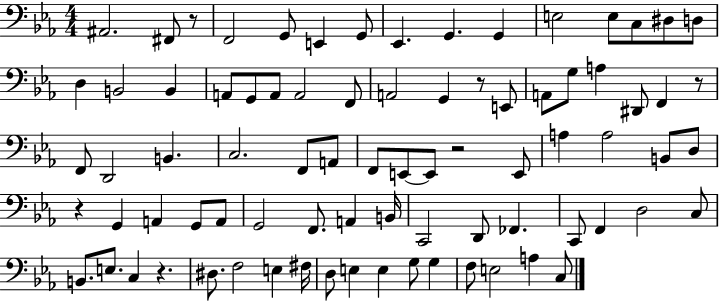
A#2/h. F#2/e R/e F2/h G2/e E2/q G2/e Eb2/q. G2/q. G2/q E3/h E3/e C3/e D#3/e D3/e D3/q B2/h B2/q A2/e G2/e A2/e A2/h F2/e A2/h G2/q R/e E2/e A2/e G3/e A3/q D#2/e F2/q R/e F2/e D2/h B2/q. C3/h. F2/e A2/e F2/e E2/e E2/e R/h E2/e A3/q A3/h B2/e D3/e R/q G2/q A2/q G2/e A2/e G2/h F2/e. A2/q B2/s C2/h D2/e Fb2/q. C2/e F2/q D3/h C3/e B2/e. E3/e. C3/q R/q. D#3/e. F3/h E3/q F#3/s D3/e E3/q E3/q G3/e G3/q F3/e E3/h A3/q C3/e